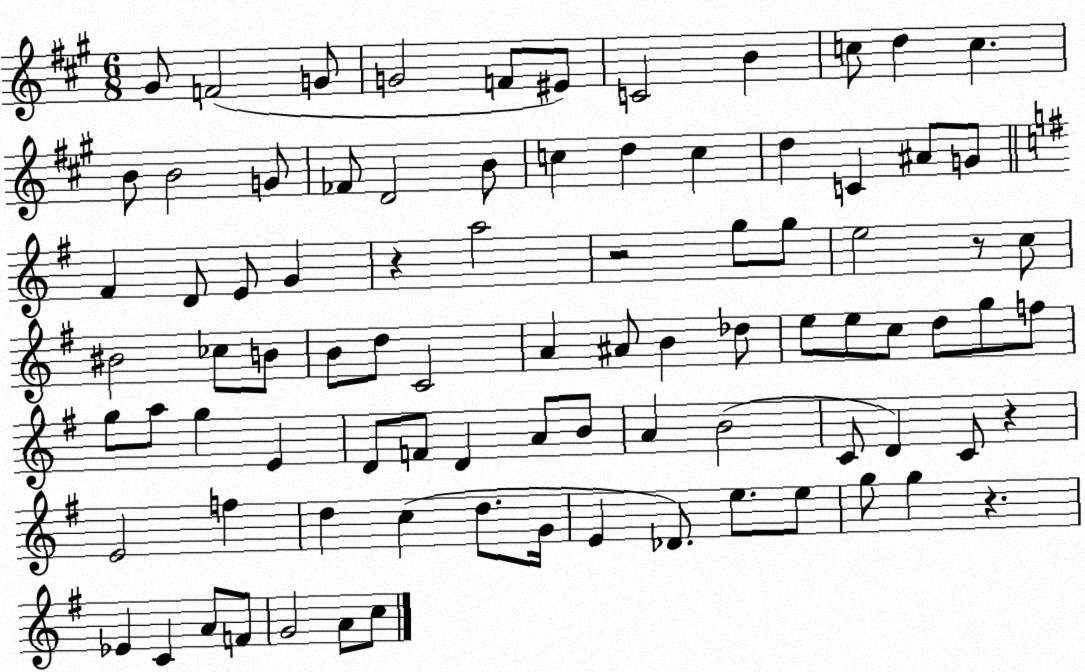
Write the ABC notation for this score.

X:1
T:
M:6/8
L:1/8
K:A
G (=F4 =G | =G4 =F ^E) | =C4 B2 | =c d2 =c3 |
B B4 =G | _F D4 B | =c2 d2 =c2 | d2 =C2 ^A =G ||
K:G
F2 D E G2 | z2 a4 | z4 g g | e4 z c |
^B4 _c =B | B d C4 | A2 ^A B2 _d | e e c d g =f |
g a g2 E2 | D =F D2 A B | A2 (B4 | C D2) C z2 |
E4 =f2 | d2 (c2 d3/2 G/2 | E2 _D3/2) e3/2 e | g g2 z3 |
_E2 C2 A =F | G4 A c |]